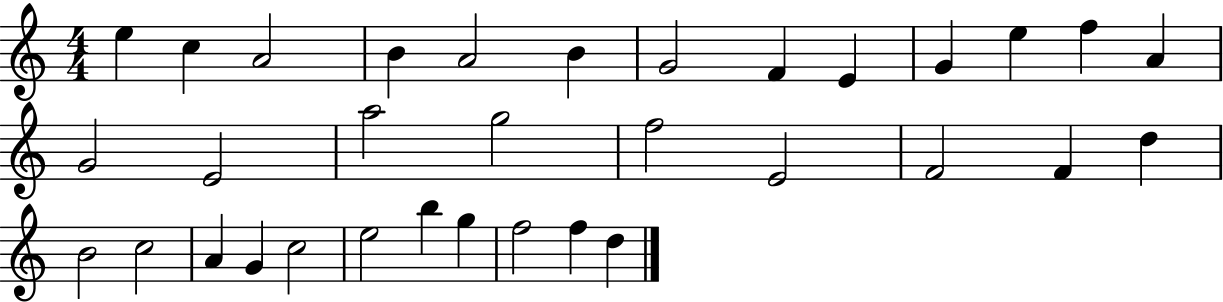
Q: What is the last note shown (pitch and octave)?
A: D5